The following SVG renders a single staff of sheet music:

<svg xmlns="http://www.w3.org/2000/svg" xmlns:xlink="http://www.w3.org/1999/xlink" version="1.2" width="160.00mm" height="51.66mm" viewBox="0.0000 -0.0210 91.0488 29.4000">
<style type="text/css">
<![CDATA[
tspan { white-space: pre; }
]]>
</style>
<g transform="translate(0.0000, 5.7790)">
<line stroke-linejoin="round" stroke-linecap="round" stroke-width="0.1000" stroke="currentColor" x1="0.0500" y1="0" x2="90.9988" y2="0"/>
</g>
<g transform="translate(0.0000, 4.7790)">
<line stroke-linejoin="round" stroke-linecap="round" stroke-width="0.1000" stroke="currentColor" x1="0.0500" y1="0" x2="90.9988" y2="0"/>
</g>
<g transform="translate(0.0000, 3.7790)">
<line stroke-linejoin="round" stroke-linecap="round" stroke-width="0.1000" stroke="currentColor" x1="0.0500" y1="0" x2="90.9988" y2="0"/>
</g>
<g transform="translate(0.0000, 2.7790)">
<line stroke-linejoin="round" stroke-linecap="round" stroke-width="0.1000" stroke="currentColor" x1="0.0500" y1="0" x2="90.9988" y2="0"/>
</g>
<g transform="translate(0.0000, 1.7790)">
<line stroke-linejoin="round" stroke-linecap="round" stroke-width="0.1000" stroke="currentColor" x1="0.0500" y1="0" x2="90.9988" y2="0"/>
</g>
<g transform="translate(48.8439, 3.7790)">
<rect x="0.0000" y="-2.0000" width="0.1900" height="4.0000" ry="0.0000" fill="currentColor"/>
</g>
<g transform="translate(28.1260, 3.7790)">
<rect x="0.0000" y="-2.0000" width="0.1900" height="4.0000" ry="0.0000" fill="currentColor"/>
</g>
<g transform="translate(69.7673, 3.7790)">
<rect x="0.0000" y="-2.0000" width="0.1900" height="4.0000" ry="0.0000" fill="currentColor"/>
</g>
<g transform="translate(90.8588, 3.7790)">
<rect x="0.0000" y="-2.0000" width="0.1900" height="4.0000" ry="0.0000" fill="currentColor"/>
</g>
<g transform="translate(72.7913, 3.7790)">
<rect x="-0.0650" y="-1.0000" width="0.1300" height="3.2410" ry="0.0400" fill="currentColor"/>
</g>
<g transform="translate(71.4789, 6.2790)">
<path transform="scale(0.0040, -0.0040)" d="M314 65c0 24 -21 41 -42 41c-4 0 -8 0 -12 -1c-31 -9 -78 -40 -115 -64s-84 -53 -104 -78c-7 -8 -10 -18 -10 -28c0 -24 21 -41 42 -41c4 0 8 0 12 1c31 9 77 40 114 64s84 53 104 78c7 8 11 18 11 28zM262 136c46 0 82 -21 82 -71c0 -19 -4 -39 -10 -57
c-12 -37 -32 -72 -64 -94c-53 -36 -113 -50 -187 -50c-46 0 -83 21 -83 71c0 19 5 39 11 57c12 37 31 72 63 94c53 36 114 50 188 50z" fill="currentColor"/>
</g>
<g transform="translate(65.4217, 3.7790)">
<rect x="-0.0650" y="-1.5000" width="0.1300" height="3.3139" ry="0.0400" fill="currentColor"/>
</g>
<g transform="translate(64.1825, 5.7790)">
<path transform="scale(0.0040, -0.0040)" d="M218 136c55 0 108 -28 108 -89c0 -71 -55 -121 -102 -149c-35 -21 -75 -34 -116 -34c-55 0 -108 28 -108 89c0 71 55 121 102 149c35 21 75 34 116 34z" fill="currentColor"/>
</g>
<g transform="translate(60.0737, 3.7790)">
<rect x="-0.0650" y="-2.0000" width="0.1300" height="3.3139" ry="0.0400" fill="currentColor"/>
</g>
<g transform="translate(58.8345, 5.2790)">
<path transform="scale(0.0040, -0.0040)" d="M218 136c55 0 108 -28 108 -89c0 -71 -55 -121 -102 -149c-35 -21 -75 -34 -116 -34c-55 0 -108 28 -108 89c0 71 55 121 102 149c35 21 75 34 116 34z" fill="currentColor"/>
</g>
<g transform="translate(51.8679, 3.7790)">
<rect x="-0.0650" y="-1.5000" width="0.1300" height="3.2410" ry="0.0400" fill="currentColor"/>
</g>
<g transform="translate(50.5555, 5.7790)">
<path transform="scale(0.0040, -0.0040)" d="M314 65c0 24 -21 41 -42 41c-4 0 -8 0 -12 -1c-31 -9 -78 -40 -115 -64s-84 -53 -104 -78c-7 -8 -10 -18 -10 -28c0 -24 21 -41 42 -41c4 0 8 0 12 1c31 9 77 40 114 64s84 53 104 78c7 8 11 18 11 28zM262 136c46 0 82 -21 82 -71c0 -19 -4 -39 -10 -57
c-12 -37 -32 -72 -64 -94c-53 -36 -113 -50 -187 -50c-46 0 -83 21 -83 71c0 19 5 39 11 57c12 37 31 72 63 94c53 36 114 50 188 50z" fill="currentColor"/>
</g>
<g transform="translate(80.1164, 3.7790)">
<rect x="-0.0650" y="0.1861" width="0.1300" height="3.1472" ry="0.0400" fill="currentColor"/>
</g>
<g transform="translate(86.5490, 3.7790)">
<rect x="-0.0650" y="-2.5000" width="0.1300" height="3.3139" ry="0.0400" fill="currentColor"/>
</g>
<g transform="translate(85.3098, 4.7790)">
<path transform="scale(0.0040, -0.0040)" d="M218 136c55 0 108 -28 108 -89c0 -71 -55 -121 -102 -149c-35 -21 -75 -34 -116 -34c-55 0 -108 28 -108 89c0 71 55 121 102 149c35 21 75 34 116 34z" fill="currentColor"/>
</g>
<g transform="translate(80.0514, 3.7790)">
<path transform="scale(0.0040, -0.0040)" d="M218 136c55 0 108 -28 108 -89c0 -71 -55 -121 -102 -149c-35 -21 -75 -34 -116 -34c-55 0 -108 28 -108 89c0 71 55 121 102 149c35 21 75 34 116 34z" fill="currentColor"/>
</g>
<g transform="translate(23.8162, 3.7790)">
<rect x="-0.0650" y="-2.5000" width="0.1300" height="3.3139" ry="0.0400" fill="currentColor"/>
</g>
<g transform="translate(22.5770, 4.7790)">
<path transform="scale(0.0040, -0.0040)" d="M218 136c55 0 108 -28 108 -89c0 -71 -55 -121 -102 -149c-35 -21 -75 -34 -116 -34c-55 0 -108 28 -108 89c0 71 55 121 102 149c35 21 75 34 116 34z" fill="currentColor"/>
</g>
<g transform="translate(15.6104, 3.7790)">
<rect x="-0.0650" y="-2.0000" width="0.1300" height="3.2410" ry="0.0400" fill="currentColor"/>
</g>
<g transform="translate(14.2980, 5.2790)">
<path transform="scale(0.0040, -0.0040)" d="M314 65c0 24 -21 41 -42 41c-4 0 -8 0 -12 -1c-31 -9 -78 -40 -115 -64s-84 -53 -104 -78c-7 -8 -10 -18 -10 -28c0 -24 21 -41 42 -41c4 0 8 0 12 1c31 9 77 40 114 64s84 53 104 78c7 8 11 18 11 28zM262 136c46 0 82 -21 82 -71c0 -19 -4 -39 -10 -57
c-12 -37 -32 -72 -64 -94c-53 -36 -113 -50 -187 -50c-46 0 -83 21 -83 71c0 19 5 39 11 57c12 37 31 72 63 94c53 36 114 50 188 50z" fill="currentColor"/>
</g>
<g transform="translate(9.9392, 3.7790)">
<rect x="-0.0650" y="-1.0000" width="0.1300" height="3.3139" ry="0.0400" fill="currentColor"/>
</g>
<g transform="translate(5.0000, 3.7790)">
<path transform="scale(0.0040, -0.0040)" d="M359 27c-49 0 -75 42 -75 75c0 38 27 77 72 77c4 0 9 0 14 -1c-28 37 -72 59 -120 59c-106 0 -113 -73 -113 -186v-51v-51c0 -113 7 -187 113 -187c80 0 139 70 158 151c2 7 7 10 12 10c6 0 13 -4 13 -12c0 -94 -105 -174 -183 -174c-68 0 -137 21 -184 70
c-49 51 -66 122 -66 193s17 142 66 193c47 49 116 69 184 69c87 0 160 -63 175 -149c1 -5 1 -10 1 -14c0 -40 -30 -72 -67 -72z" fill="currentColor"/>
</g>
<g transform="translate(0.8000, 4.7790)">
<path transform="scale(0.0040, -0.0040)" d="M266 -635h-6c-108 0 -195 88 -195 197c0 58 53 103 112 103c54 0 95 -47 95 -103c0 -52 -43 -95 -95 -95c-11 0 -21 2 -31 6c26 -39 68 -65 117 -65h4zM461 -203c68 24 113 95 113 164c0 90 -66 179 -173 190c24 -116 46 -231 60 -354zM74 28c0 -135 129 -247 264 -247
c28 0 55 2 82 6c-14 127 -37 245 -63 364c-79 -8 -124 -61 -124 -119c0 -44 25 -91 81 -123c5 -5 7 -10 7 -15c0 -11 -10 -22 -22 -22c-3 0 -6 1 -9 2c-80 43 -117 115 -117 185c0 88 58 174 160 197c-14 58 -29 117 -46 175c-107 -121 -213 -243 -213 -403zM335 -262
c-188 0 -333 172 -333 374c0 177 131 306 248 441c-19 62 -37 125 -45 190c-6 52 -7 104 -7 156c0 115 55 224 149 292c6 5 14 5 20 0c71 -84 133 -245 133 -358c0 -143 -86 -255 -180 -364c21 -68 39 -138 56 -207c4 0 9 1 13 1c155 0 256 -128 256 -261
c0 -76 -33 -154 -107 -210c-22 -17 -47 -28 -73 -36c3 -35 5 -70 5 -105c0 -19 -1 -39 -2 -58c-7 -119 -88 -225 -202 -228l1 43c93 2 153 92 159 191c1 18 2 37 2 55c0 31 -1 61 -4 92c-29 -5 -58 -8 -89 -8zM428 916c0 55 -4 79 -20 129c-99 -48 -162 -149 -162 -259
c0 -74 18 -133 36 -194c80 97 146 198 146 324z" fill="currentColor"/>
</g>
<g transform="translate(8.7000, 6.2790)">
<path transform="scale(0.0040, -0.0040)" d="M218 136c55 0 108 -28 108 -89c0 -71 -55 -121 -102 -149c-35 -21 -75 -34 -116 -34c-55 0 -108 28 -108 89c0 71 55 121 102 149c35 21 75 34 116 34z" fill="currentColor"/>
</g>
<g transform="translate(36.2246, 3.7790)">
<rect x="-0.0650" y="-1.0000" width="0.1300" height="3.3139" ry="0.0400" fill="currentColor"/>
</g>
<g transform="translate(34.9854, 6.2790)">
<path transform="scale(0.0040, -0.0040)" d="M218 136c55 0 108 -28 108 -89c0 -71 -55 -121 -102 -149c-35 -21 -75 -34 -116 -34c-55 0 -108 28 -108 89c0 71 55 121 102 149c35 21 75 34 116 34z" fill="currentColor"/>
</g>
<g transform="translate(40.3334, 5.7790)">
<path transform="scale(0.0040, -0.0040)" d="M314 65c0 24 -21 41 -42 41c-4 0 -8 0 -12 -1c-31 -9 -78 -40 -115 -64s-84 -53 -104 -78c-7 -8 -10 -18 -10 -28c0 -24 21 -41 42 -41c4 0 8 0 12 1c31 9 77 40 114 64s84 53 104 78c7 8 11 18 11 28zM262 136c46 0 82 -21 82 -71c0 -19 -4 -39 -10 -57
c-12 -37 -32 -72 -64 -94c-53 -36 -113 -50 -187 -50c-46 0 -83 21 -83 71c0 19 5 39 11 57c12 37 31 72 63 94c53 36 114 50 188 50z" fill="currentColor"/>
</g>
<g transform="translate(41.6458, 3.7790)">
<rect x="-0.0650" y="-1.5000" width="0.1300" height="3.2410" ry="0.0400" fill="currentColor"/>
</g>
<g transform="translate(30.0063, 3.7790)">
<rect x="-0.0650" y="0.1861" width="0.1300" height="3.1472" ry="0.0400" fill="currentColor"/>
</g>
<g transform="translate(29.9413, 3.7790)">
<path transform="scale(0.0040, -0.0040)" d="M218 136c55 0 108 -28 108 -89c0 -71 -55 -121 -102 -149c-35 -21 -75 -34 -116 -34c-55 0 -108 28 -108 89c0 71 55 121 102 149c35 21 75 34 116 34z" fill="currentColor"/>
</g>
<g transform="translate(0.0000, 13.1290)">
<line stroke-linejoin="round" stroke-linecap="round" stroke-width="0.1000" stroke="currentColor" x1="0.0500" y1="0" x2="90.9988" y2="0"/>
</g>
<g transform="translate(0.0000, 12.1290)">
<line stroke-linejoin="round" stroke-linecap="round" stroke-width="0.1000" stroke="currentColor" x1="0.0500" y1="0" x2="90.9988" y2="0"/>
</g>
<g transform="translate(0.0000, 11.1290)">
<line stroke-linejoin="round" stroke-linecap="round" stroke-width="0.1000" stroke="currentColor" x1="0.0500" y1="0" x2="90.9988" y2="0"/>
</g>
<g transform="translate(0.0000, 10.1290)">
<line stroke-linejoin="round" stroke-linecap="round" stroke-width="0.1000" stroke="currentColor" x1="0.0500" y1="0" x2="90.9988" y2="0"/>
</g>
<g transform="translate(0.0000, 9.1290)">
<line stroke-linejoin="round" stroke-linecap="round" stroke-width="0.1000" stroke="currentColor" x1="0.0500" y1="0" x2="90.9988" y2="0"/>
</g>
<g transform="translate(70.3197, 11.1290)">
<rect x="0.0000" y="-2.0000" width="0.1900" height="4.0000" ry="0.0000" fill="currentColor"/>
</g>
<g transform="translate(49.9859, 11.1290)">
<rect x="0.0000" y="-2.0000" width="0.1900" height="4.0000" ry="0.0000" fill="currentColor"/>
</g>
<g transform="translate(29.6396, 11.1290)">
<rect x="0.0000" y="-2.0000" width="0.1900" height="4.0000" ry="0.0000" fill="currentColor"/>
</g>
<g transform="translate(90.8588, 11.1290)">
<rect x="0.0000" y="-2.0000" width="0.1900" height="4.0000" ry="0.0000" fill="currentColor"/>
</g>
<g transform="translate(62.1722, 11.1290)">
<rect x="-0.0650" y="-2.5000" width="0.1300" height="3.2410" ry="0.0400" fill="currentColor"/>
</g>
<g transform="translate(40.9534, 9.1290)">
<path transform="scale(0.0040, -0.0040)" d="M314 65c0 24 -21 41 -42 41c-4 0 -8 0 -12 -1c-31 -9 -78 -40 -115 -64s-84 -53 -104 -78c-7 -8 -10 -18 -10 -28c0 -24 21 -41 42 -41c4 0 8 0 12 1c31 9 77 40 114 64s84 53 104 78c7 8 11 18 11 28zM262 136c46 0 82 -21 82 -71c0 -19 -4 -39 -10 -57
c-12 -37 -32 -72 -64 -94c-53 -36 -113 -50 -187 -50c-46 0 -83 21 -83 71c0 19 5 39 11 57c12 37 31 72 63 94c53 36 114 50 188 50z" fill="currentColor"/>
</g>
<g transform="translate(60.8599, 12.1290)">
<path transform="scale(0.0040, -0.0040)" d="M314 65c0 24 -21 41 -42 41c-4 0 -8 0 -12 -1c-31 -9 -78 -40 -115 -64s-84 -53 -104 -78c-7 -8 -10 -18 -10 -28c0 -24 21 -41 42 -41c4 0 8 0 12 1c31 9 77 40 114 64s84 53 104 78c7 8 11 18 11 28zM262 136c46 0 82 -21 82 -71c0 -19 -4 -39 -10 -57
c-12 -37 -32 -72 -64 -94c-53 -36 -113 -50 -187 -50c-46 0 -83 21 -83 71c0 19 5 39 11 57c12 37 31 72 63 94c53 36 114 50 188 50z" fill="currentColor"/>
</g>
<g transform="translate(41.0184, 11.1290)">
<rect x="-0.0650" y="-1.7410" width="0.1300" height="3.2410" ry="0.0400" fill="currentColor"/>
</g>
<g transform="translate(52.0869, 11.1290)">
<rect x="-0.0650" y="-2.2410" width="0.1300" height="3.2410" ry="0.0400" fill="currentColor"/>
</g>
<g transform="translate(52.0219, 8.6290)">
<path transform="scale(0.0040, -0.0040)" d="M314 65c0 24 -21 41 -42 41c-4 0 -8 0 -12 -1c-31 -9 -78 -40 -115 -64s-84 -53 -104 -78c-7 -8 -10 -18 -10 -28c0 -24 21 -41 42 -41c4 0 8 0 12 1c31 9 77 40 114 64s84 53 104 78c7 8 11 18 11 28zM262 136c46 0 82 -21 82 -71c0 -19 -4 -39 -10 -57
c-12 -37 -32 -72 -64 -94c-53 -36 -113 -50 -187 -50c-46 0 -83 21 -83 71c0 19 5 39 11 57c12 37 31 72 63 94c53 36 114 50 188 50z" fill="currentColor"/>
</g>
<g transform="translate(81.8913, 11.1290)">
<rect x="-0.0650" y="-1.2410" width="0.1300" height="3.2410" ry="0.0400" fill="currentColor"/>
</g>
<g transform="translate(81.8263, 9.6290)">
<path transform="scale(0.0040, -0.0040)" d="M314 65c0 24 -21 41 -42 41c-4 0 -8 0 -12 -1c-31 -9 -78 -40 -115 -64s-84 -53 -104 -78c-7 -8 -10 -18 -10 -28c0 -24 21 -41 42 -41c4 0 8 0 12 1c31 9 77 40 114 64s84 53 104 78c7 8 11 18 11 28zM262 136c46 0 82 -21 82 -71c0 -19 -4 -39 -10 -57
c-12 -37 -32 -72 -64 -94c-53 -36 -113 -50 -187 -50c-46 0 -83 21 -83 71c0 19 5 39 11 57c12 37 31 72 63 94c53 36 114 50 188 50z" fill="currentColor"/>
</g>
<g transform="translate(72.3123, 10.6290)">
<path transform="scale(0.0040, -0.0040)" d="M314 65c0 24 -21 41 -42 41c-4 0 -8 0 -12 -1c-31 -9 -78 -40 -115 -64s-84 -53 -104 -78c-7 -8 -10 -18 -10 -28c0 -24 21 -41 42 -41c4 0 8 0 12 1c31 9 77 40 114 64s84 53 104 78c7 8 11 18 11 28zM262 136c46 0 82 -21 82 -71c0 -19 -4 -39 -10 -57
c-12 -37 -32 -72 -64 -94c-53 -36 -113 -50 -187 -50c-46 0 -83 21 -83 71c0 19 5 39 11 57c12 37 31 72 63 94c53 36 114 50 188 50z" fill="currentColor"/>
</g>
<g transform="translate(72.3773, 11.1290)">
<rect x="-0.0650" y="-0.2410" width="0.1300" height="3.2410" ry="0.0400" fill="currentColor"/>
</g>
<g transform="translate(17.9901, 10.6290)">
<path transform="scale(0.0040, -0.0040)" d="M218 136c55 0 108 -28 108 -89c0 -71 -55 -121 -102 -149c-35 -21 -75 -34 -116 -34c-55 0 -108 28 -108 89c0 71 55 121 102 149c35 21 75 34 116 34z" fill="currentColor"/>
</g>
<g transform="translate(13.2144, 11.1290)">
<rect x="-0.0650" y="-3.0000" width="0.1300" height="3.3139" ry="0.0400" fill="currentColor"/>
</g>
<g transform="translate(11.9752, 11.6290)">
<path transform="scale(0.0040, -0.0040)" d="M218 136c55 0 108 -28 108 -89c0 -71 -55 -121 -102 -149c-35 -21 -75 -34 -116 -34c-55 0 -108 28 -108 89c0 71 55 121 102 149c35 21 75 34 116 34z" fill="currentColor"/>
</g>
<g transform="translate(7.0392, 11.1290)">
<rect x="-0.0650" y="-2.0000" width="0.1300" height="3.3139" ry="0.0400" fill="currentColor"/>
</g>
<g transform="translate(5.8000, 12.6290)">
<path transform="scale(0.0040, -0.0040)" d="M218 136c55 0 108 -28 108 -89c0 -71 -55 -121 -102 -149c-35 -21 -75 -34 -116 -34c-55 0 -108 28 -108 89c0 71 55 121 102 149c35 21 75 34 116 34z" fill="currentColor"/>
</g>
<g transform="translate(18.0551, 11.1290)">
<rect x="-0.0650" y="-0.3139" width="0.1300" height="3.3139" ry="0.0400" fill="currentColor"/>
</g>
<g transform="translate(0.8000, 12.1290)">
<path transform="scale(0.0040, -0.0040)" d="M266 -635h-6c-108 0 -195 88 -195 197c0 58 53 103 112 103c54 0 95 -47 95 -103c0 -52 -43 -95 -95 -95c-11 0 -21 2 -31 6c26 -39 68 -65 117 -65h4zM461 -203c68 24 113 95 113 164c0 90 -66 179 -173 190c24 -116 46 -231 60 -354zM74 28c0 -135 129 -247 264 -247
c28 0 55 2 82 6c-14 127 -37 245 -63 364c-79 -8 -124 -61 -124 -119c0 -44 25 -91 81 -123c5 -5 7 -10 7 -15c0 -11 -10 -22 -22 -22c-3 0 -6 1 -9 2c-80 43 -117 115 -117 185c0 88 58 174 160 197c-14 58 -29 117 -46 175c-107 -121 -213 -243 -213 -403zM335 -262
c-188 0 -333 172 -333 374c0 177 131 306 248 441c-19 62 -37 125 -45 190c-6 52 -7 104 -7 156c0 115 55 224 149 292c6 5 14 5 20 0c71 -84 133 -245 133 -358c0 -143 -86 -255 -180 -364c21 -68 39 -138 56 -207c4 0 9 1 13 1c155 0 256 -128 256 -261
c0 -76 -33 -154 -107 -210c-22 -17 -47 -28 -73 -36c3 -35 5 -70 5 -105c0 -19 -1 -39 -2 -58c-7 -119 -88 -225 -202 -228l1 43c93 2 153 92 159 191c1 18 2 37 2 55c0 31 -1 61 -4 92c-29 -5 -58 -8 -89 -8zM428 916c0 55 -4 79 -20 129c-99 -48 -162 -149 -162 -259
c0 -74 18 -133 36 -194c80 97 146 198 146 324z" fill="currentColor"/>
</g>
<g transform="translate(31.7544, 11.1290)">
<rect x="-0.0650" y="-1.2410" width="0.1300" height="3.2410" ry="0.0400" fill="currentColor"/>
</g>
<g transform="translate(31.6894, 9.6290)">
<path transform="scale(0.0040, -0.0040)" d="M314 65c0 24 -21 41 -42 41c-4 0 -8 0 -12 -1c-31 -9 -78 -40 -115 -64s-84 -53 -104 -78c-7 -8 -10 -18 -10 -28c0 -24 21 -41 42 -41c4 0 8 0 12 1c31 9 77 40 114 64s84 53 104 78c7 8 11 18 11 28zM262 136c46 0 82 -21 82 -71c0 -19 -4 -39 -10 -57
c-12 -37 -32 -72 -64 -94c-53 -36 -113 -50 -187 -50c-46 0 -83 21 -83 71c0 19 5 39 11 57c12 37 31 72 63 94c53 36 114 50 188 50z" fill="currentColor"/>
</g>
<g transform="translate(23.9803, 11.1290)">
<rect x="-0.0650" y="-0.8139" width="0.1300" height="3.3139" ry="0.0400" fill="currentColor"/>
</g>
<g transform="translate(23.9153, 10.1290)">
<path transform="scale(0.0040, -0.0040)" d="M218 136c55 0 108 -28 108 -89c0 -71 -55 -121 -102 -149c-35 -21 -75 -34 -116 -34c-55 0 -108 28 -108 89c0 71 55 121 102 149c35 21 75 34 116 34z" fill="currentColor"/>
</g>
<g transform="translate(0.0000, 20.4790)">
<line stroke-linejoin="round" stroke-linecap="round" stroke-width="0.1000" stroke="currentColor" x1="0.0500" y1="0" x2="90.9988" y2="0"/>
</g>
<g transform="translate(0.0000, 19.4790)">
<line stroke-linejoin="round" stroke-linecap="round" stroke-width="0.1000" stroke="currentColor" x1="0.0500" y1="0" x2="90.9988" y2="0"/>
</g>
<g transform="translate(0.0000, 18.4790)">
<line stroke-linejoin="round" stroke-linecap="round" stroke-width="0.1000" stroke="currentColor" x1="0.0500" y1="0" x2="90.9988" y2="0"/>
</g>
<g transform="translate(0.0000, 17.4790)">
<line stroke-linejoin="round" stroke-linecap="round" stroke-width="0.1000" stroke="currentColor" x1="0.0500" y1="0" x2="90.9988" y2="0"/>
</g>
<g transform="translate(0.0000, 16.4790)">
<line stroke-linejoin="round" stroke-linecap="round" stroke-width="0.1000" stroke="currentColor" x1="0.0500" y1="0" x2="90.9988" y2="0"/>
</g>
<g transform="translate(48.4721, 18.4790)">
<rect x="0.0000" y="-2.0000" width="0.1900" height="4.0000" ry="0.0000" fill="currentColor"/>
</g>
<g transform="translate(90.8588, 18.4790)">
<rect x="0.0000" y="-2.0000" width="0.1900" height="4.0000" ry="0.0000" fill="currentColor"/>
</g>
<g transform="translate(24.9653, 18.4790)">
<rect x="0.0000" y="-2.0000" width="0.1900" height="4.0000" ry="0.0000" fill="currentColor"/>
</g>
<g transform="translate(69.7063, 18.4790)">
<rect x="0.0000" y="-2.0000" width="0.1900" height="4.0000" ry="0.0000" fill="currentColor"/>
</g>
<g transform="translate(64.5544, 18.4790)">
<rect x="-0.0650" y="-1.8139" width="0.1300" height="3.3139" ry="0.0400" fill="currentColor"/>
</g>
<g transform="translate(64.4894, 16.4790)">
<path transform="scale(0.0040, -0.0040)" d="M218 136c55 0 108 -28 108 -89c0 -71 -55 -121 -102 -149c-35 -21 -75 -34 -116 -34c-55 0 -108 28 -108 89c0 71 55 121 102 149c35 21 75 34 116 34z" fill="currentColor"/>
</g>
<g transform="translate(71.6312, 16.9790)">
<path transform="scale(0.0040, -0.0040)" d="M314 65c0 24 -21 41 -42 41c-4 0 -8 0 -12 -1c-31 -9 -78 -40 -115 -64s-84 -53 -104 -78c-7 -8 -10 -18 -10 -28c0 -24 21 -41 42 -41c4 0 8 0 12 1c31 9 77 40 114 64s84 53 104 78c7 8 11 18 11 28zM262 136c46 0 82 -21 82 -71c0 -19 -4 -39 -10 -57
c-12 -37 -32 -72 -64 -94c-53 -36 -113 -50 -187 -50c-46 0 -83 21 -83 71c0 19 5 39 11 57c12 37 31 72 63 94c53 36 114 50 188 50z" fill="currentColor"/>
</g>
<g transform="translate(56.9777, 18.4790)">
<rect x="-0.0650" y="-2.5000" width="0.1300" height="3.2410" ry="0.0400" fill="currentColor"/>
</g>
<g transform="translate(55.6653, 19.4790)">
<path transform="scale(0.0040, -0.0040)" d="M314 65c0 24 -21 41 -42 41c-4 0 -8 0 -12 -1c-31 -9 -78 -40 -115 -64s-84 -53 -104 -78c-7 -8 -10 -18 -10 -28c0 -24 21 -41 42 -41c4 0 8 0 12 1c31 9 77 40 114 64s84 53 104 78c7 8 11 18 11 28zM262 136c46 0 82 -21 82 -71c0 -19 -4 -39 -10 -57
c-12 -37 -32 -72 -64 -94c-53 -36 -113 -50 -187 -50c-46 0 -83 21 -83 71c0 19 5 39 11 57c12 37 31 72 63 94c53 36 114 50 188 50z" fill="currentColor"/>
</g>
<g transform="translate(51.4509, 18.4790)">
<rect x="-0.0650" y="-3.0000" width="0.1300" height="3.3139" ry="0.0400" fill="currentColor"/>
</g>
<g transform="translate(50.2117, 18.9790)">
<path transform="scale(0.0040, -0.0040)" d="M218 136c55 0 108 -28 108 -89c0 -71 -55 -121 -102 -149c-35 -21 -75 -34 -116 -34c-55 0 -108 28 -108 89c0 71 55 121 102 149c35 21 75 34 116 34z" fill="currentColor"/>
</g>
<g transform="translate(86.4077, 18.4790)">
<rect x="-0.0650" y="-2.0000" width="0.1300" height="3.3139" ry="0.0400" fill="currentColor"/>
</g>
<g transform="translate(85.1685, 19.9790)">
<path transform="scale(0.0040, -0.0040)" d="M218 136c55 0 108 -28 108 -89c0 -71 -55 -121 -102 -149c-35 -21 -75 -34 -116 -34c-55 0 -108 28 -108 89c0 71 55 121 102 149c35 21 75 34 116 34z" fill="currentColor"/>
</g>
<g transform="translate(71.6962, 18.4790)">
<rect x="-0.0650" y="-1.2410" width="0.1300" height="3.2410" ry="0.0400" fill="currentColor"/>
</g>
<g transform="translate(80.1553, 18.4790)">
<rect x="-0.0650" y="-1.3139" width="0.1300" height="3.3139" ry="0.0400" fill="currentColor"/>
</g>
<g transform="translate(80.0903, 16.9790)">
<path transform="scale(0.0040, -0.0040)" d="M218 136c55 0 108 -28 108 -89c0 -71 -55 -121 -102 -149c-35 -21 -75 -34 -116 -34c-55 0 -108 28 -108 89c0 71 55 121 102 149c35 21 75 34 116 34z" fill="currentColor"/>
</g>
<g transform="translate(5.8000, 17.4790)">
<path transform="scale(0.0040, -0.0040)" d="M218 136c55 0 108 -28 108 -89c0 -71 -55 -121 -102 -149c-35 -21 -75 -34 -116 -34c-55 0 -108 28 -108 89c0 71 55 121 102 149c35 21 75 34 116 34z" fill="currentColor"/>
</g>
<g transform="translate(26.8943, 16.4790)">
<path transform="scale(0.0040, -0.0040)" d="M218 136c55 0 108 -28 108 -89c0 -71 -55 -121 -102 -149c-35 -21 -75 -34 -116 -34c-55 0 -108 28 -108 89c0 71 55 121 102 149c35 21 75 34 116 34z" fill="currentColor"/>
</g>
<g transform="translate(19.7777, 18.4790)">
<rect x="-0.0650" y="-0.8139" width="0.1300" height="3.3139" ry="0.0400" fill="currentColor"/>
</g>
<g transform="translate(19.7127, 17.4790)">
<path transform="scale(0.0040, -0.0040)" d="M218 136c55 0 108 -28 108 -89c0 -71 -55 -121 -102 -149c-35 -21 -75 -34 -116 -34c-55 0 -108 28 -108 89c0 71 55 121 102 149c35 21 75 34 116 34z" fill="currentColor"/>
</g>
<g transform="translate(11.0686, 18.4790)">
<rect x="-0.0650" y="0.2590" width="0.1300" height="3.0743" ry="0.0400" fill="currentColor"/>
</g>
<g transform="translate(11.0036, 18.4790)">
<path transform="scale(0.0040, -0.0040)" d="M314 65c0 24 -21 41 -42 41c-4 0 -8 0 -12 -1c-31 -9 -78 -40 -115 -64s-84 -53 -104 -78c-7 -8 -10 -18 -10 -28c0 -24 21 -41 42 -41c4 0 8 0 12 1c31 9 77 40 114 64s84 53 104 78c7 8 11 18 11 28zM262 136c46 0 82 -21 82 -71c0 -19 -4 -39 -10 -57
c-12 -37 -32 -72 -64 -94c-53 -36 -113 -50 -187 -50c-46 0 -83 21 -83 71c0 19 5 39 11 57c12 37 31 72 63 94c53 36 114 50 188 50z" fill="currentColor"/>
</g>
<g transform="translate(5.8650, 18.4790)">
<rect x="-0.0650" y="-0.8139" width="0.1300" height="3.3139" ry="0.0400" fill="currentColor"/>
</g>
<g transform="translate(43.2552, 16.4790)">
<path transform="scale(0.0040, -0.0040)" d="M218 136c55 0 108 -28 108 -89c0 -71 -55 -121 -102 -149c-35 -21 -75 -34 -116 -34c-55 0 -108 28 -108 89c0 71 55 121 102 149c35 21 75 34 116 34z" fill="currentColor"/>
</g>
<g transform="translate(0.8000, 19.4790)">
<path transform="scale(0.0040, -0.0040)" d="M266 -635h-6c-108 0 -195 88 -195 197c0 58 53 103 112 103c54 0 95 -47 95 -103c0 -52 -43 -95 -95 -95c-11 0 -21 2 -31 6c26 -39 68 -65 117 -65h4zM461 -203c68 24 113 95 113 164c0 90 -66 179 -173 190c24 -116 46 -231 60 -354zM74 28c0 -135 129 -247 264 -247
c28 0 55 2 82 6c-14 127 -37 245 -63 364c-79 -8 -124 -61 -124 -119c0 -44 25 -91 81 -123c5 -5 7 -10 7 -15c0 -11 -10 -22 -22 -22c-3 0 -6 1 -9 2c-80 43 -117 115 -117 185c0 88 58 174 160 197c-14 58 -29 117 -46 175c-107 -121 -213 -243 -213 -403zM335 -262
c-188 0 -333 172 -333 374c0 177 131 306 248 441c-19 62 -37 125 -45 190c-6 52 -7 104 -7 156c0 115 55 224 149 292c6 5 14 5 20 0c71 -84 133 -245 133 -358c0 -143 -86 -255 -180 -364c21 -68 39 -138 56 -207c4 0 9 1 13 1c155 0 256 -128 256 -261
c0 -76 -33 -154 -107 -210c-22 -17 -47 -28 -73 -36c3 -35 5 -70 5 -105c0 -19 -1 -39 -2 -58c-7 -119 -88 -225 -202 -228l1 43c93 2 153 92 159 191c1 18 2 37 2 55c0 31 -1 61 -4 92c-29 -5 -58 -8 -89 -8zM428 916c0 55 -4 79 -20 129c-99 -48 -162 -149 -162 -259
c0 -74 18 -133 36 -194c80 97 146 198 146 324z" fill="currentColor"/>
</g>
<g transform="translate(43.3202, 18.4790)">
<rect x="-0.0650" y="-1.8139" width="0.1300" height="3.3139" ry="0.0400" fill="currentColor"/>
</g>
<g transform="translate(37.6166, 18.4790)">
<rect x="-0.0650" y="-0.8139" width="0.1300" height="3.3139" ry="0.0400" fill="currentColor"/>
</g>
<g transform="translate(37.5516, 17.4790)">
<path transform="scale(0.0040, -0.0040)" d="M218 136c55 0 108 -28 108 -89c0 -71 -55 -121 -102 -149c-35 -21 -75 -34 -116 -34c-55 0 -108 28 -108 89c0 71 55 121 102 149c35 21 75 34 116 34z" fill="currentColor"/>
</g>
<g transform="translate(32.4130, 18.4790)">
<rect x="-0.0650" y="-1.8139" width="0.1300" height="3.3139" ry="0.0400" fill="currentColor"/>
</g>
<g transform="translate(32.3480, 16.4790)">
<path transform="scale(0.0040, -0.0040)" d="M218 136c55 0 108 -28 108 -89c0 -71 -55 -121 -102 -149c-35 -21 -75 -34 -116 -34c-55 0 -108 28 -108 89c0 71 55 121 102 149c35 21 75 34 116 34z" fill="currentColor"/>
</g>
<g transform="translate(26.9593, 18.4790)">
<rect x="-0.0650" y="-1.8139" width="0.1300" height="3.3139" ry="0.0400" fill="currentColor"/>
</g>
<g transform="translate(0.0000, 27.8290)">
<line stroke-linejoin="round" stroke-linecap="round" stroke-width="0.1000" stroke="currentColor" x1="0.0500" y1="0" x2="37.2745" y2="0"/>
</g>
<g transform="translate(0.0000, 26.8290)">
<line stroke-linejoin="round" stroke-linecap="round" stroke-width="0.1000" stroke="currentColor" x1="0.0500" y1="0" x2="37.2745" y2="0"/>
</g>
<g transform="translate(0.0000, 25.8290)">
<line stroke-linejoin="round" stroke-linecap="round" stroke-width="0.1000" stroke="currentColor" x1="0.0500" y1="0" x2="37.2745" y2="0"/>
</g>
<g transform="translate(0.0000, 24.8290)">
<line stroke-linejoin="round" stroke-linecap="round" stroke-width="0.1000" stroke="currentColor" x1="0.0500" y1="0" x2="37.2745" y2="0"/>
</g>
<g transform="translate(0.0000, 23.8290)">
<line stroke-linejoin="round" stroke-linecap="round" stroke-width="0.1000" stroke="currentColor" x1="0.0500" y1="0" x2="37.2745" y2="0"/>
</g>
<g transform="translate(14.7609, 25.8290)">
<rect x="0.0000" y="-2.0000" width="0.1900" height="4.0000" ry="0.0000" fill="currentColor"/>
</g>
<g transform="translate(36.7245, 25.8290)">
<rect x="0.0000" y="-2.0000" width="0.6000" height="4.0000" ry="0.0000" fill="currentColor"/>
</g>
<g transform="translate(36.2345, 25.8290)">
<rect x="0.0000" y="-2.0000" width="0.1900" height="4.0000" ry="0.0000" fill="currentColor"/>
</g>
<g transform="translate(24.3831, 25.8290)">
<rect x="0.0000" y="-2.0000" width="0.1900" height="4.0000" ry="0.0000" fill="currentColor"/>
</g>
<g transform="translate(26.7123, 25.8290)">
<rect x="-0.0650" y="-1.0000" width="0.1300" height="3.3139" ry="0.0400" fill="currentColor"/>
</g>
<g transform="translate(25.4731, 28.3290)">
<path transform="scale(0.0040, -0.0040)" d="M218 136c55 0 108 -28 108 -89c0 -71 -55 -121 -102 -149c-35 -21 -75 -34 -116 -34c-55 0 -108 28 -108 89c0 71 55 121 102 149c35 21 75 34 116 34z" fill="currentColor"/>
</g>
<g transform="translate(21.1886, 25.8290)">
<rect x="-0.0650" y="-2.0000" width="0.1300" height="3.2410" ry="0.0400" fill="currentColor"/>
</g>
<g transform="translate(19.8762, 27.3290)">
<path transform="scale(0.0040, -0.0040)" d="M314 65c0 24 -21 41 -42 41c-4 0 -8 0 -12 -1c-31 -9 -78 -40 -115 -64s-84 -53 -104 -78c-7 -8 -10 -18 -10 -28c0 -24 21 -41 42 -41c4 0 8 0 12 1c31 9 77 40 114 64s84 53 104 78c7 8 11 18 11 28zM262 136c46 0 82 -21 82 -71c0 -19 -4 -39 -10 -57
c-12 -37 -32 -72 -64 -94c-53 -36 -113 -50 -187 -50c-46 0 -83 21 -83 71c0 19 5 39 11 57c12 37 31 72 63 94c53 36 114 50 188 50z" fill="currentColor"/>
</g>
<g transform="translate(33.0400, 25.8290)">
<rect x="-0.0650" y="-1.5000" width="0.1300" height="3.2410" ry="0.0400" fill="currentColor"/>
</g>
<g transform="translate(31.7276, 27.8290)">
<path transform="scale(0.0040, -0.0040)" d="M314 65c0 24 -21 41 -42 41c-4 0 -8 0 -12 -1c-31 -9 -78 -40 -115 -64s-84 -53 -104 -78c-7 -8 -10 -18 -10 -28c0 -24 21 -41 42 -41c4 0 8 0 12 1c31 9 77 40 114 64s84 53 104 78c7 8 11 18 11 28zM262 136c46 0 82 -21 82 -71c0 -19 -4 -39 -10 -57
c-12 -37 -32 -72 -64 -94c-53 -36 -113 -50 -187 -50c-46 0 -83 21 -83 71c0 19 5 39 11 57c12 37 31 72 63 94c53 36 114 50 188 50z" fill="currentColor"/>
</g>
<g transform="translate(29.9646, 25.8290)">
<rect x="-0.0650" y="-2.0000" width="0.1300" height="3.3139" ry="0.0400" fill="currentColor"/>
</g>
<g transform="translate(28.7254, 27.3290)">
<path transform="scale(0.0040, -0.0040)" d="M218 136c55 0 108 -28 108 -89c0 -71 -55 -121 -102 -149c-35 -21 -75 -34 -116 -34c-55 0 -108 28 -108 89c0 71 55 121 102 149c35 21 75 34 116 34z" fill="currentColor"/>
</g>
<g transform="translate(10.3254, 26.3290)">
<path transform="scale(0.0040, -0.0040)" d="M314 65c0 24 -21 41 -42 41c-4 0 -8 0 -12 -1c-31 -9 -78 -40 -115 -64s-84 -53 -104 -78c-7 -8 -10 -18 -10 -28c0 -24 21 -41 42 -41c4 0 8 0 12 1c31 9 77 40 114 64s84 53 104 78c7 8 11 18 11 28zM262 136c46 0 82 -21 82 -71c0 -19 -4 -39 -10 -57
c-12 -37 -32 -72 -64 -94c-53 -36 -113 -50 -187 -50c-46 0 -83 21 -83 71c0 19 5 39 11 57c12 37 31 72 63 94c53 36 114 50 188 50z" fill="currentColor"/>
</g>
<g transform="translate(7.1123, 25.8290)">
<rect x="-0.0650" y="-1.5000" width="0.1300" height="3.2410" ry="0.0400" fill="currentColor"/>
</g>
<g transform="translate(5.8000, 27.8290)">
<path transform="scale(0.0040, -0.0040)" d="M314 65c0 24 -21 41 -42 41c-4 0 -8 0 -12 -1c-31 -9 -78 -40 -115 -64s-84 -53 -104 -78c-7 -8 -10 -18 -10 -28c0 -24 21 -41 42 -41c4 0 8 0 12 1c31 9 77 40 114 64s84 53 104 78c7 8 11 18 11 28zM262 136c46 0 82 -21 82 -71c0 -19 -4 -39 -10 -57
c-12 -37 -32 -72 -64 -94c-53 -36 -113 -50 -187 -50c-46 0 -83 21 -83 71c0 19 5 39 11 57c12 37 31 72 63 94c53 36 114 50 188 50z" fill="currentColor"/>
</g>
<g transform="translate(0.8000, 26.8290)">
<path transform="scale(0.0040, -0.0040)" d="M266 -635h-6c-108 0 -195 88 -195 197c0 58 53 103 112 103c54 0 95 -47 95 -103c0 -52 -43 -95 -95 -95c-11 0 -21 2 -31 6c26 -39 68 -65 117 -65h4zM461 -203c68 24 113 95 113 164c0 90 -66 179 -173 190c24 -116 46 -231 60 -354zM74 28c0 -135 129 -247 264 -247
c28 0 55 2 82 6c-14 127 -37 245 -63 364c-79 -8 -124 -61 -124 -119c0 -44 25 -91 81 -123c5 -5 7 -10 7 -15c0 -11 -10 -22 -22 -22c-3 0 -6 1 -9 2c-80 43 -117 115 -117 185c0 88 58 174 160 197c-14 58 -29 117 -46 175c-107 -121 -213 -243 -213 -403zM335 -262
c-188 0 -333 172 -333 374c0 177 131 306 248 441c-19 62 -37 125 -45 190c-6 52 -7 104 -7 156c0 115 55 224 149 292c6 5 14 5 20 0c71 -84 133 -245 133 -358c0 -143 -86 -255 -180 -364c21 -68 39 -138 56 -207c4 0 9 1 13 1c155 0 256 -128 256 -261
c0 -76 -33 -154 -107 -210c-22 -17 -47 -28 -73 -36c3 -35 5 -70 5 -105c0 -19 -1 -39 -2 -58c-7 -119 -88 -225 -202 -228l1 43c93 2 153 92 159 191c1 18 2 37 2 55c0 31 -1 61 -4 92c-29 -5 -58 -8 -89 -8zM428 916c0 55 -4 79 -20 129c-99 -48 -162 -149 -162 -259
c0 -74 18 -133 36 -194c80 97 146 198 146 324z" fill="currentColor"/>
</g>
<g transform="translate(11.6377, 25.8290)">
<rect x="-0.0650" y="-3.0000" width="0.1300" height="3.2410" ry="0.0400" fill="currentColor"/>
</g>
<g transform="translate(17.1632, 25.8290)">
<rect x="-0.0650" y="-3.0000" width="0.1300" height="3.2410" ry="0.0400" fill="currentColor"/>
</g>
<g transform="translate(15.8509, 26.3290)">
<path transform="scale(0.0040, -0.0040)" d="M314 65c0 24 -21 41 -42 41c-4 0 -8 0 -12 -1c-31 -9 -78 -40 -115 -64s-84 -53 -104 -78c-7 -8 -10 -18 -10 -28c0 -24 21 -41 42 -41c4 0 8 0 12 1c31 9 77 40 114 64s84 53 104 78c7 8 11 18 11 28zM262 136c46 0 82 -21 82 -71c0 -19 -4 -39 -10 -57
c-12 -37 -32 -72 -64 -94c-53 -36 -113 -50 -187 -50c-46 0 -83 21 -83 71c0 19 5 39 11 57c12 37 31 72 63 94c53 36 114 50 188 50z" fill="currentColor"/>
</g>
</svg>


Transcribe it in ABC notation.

X:1
T:
M:C
L:1/8
K:C
D2 F4 G2 | B2 D2 E4 | E4 F2 E2 | D4 B2 G2 |
F2 A2 c2 d2 | e4 f4 | g4 G4 | c4 e4 |
d2 B4 d2 | f2 f2 d2 f2 | A2 G4 f2 | e4 e2 F2 |
E4 A4 | A4 F4 | D2 F2 E4 |]